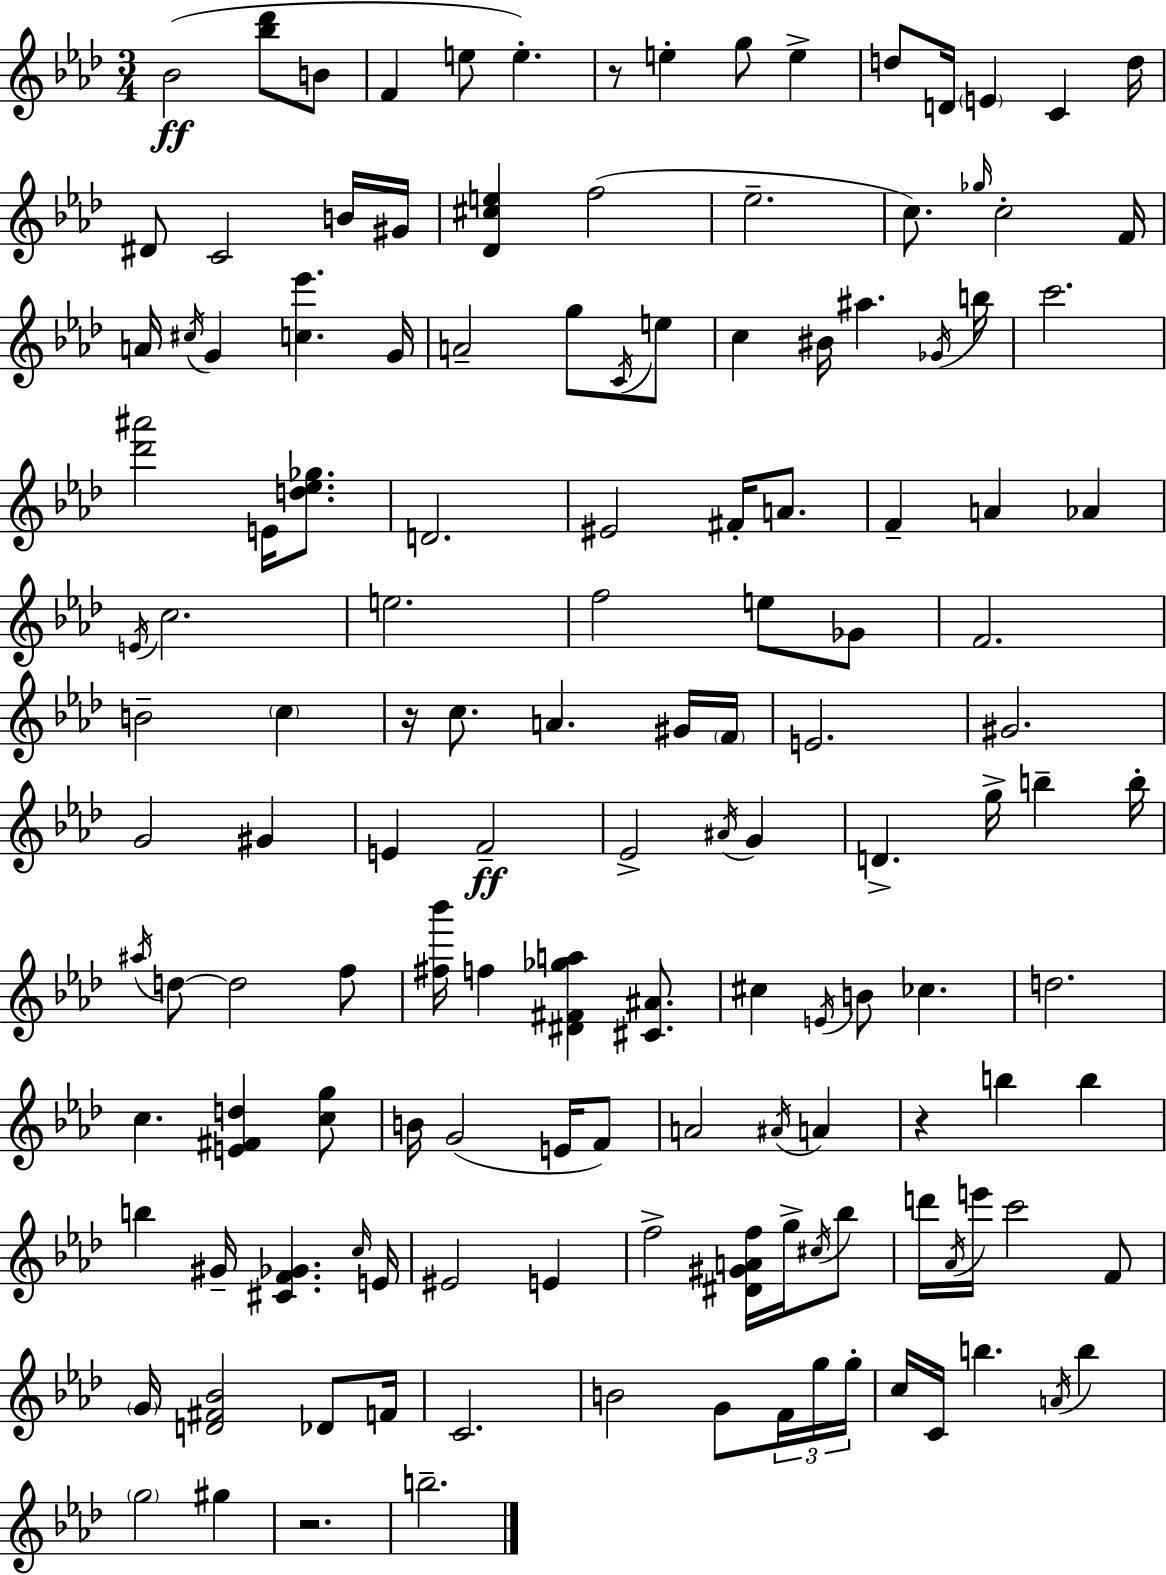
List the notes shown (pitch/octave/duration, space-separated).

Bb4/h [Bb5,Db6]/e B4/e F4/q E5/e E5/q. R/e E5/q G5/e E5/q D5/e D4/s E4/q C4/q D5/s D#4/e C4/h B4/s G#4/s [Db4,C#5,E5]/q F5/h Eb5/h. C5/e. {Gb5/s} C5/h F4/s A4/s {C#5/s} G4/q [C5,Eb6]/q. G4/s A4/h G5/e {C4/s} E5/e C5/q B#4/s A#5/q. {Gb4/s} B5/s C6/h. [Db6,A#6]/h E4/s [D5,Eb5,Gb5]/e. D4/h. E#4/h F#4/s A4/e. F4/q A4/q Ab4/q {E4/s} C5/h. E5/h. F5/h E5/e Gb4/e F4/h. B4/h C5/q R/s C5/e. A4/q. G#4/s F4/s E4/h. G#4/h. G4/h G#4/q E4/q F4/h Eb4/h {A#4/s} G4/q D4/q. G5/s B5/q B5/s {A#5/s} D5/e D5/h F5/e [F#5,Bb6]/s F5/q [D#4,F#4,Gb5,A5]/q [C#4,A#4]/e. C#5/q {E4/s} B4/e Cb5/q. D5/h. C5/q. [E4,F#4,D5]/q [C5,G5]/e B4/s G4/h E4/s F4/e A4/h {A#4/s} A4/q R/q B5/q B5/q B5/q G#4/s [C#4,F4,Gb4]/q. {C5/s} E4/s E#4/h E4/q F5/h [D#4,G#4,A4,F5]/s G5/s {C#5/s} Bb5/e D6/s {Ab4/s} E6/s C6/h F4/e G4/s [D4,F#4,Bb4]/h Db4/e F4/s C4/h. B4/h G4/e 3(F4/s G5/s G5/s) C5/s C4/s B5/q. {A4/s} B5/q G5/h G#5/q R/h. B5/h.